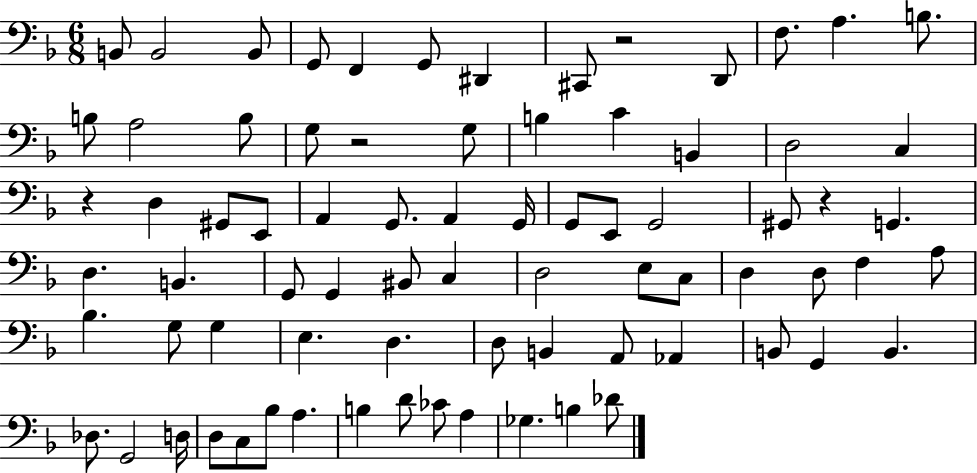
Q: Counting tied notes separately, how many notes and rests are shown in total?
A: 77